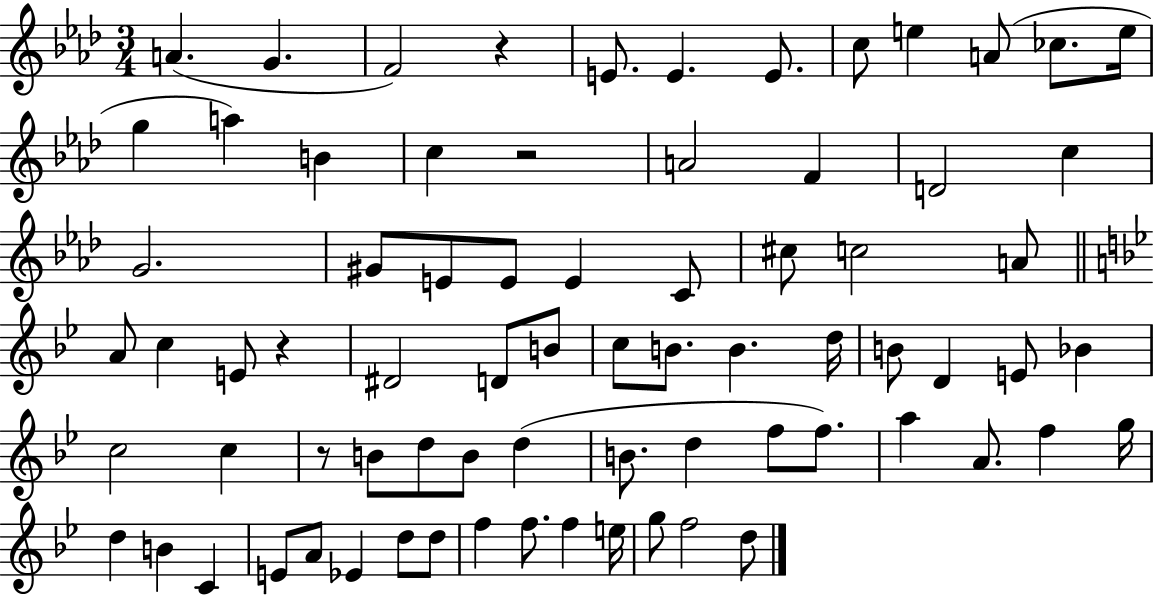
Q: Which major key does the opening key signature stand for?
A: Ab major